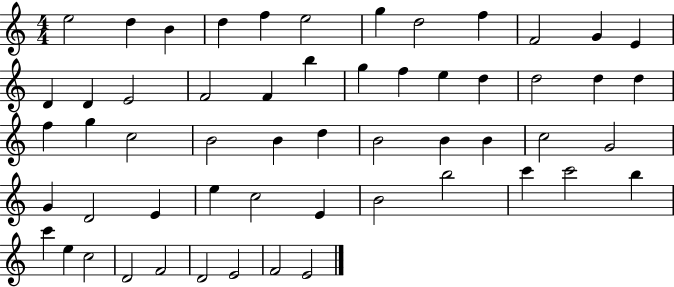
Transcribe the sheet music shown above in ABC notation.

X:1
T:
M:4/4
L:1/8
K:C
e4 d2 B2 | d2 f2 e4 | g2 d4 f2 | F4 G2 E2 |
D2 D2 E4 | F4 F2 b2 | g2 f2 e2 d2 | d4 d2 d2 |
f2 g2 c4 | B4 B2 d2 | B4 B2 B2 | c4 G4 |
G2 D4 E2 | e2 c4 E2 | B4 b4 | c'2 c'4 b2 |
c'2 e2 c4 | D4 F4 | D4 E4 | F4 E4 |]